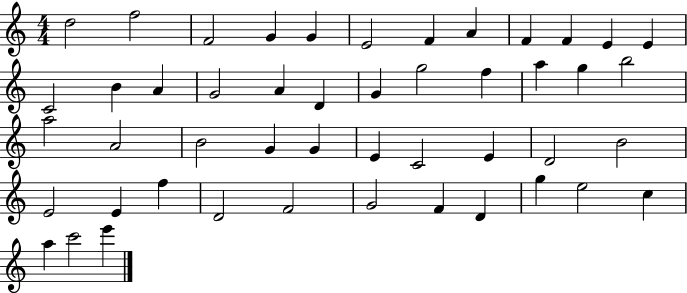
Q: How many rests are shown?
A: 0